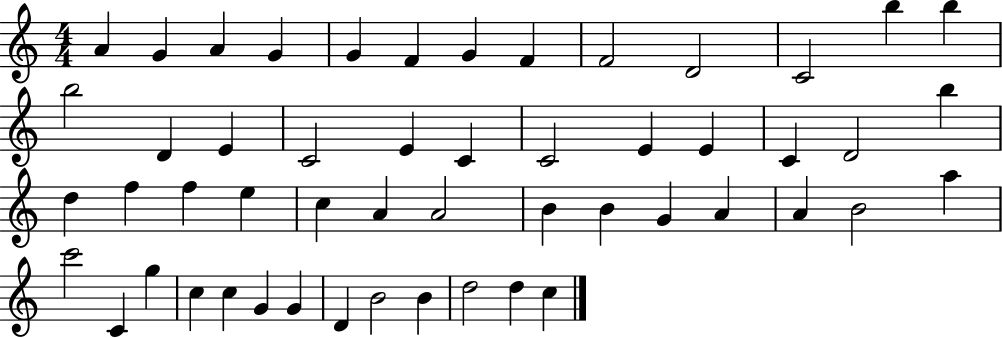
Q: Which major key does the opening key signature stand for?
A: C major